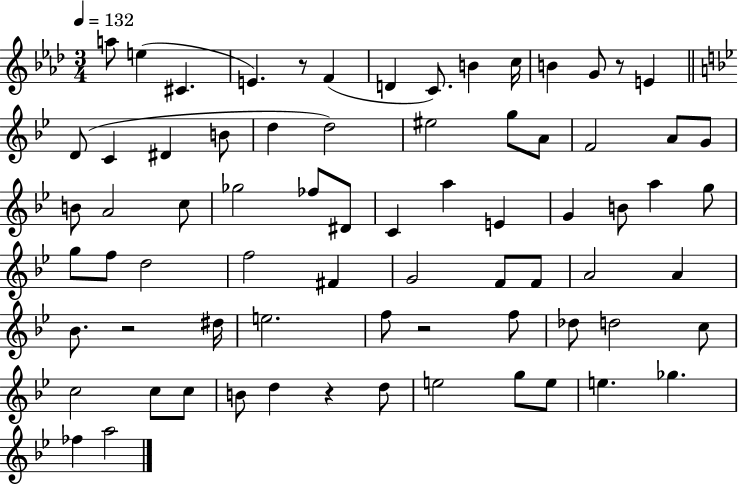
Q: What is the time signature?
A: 3/4